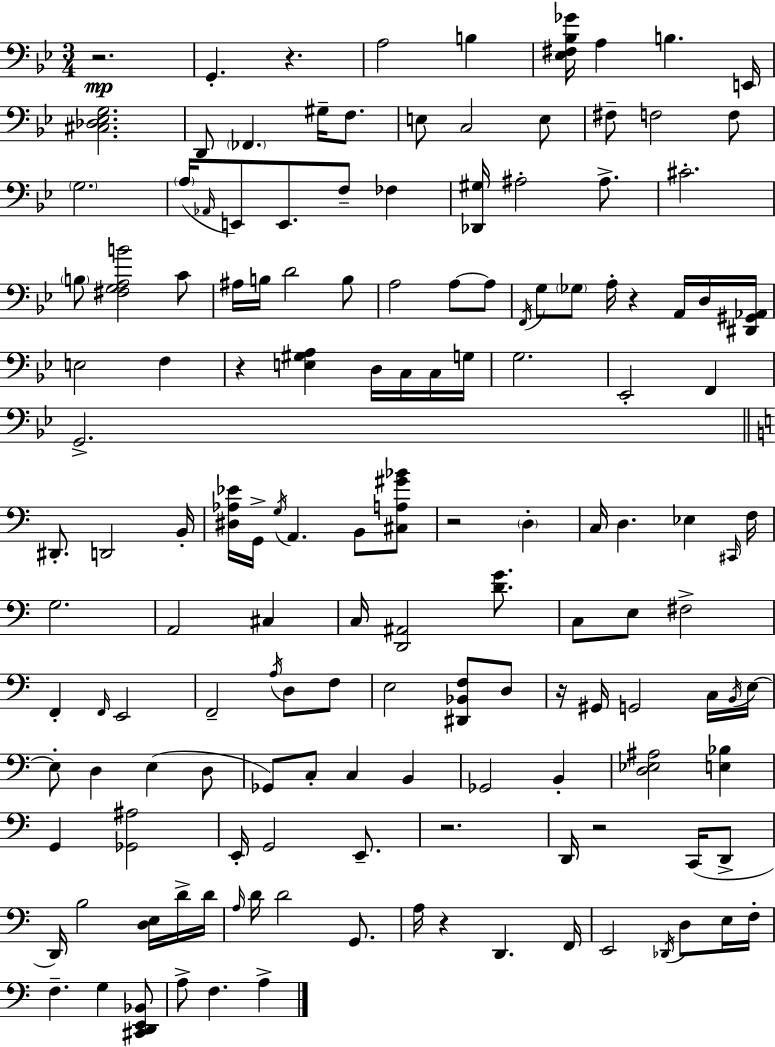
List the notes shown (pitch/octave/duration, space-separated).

R/h. G2/q. R/q. A3/h B3/q [Eb3,F#3,Bb3,Gb4]/s A3/q B3/q. E2/s [C#3,Db3,Eb3,G3]/h. D2/e Fb2/q. G#3/s F3/e. E3/e C3/h E3/e F#3/e F3/h F3/e G3/h. A3/s {Ab2/s} E2/e E2/e. F3/e Fb3/q [Db2,G#3]/s A#3/h A#3/e. C#4/h. B3/e [F#3,G3,A3,B4]/h C4/e A#3/s B3/s D4/h B3/e A3/h A3/e A3/e {F2/s} G3/e Gb3/e A3/s R/q A2/s D3/s [D#2,G#2,Ab2]/s E3/h F3/q R/q [E3,G#3,A3]/q D3/s C3/s C3/s G3/s G3/h. Eb2/h F2/q G2/h. D#2/e. D2/h B2/s [D#3,Ab3,Eb4]/s G2/s {G3/s} A2/q. B2/e [C#3,A3,G#4,Bb4]/e R/h D3/q C3/s D3/q. Eb3/q {C#2/s} F3/s G3/h. A2/h C#3/q C3/s [D2,A#2]/h [D4,G4]/e. C3/e E3/e F#3/h F2/q {F2/s} E2/h F2/h {A3/s} D3/e F3/e E3/h [D#2,Bb2,F3]/e D3/e R/s G#2/s G2/h C3/s {B2/s} E3/s E3/e D3/q E3/q D3/e Gb2/e C3/e C3/q B2/q Gb2/h B2/q [D3,Eb3,A#3]/h [E3,Bb3]/q G2/q [Gb2,A#3]/h E2/s G2/h E2/e. R/h. D2/s R/h C2/s D2/e D2/s B3/h [D3,E3]/s D4/s D4/s {A3/s} D4/s D4/h G2/e. A3/s R/q D2/q. F2/s E2/h {Db2/s} D3/e E3/s F3/s F3/q. G3/q [C#2,D2,E2,Bb2]/e A3/e F3/q. A3/q